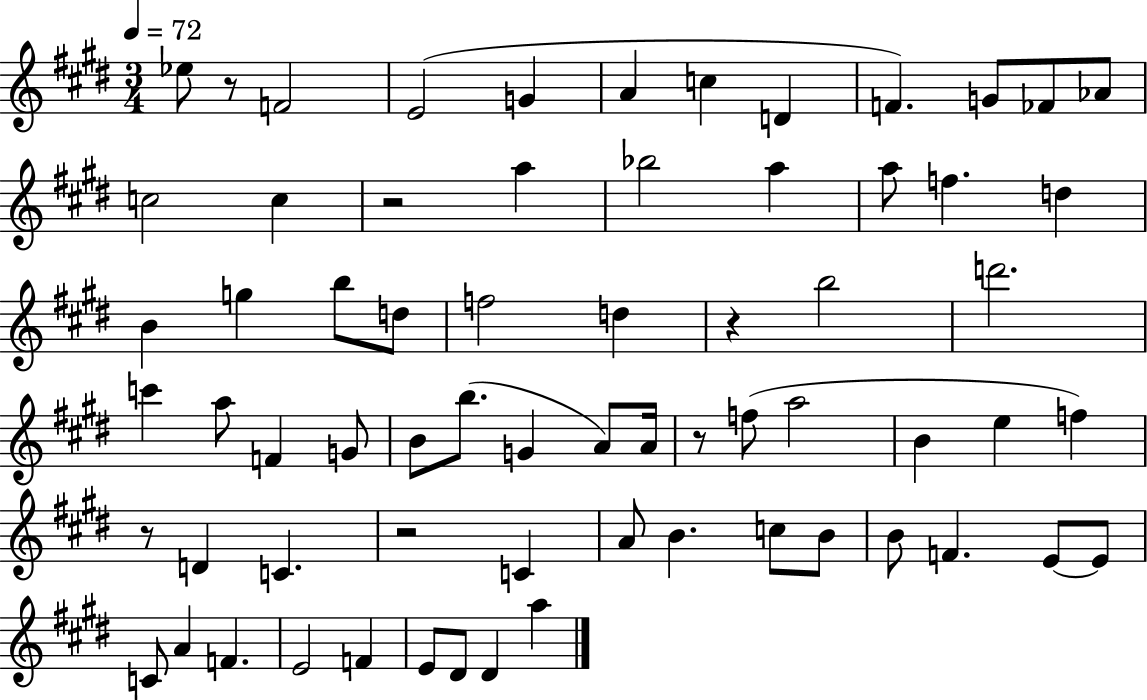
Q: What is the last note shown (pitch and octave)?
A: A5